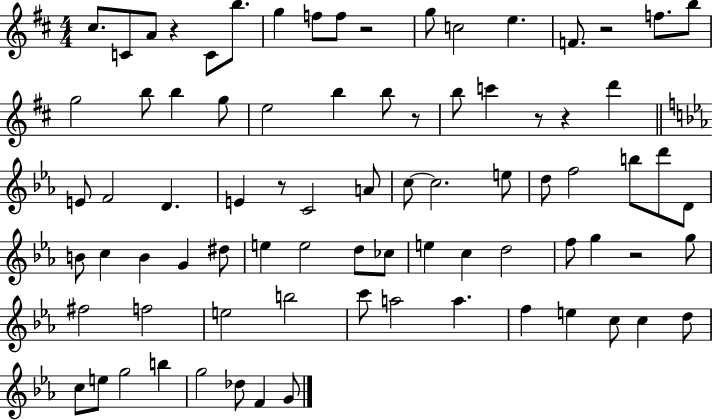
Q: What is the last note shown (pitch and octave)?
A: G4